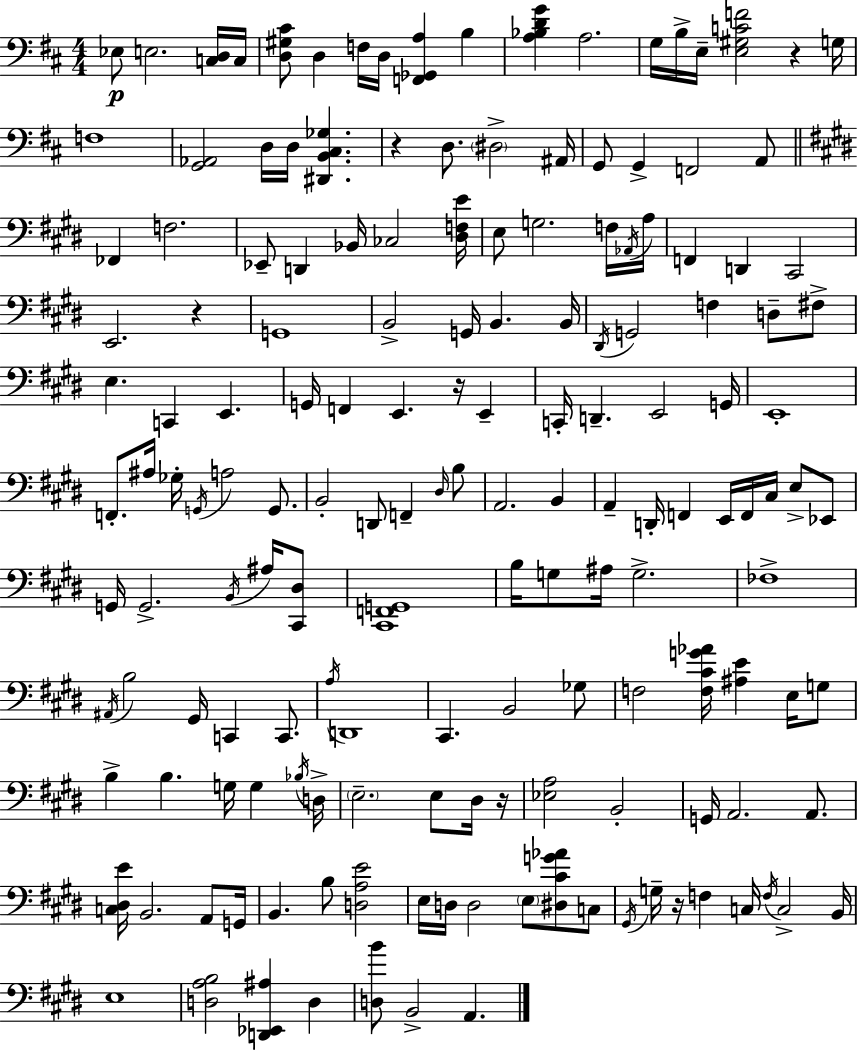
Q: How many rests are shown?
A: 6